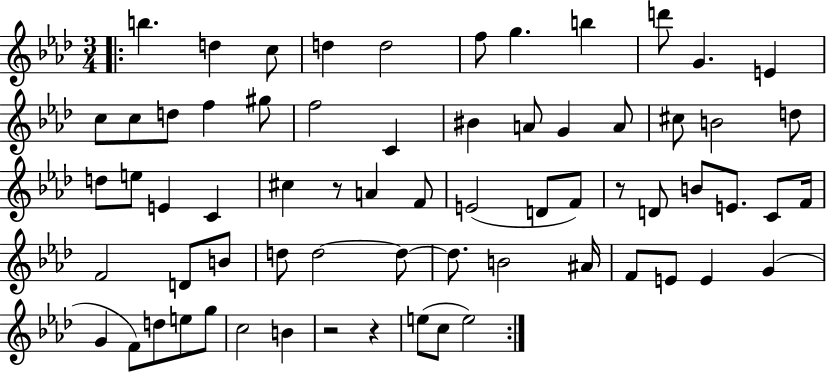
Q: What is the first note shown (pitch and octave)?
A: B5